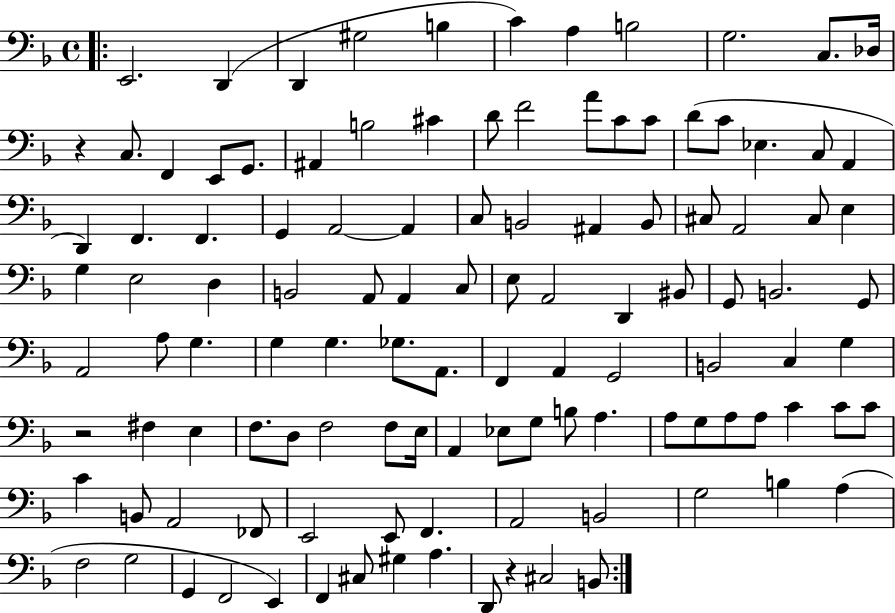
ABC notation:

X:1
T:
M:C
L:1/8
K:F clef=bass
|: E,,6 (D,,2 | D,,2 ^G,4 =B,2 | C2) A,2 =B,4 | G,6 C,3/2 _D,/2 |
z2 C,3/2 F,,2 E,, G,,3/2 | ^A,,2 =B,4 ^C2 | D F4 A C C | (D C _E,3 C, A,,2 |
D,,2) F,,3 F,,3 | G,,2 A,,4- A,,2 | C, =B,,4 ^A,,2 =B,, | ^C, A,,4 ^C, E,2 |
G,2 E,4 D,2 | =B,,4 A,, A,,2 C, | E, A,,4 D,,2 ^B,, | G,, =B,,6 G,, |
A,,4 A, G,3 | G,2 G,3 _G,3/2 A,,3/2 | F,,2 A,,2 G,,4 | =B,,4 C,2 G,2 |
z4 ^F,2 E,2 | F,3/2 D, F,4 F, E,/2 | A,,2 _E, G, =B, A,3 | A, G, A, A, C2 C C |
C2 =B,, A,,4 _F,, | E,,4 E,, F,,3 | A,,4 =B,,4 | G,4 =B,2 (A,2 |
F,4 G,4 | G,,2 F,,4 E,,2) | F,,2 ^C, ^G,2 A,3 | D,, z2 ^C,4 =B,, :|